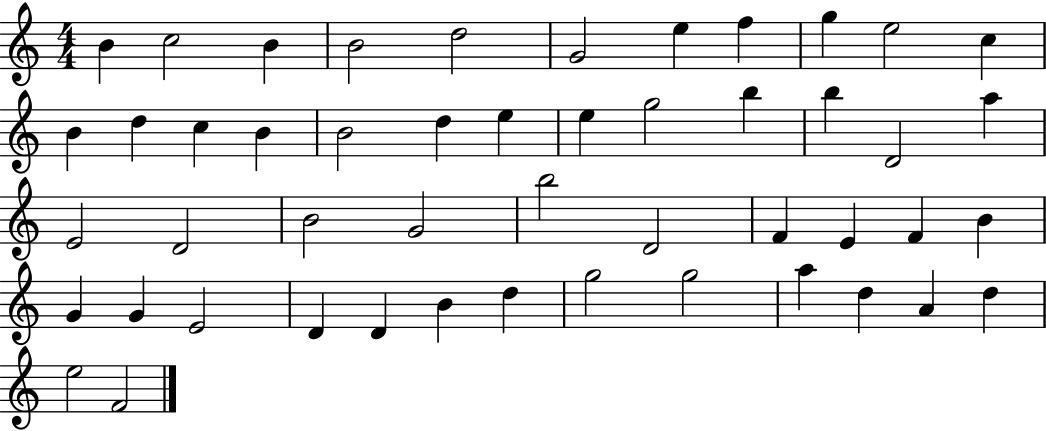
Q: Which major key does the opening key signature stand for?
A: C major